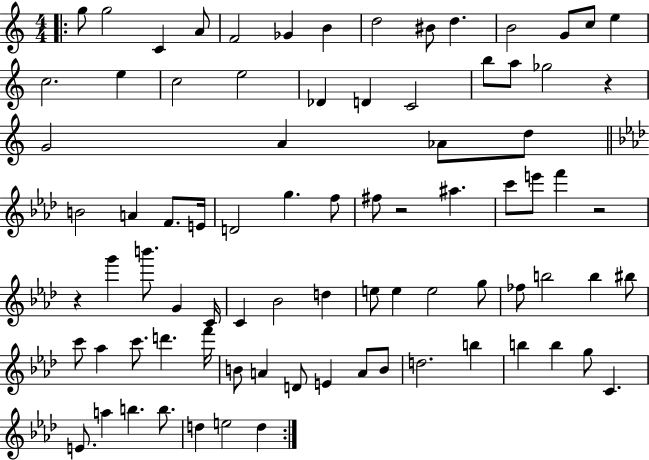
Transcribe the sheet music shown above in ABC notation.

X:1
T:
M:4/4
L:1/8
K:C
|: g g4 C2 A | F4 _G2 B2 | d4 ^B d3 | B4 G c e2 |
c6 e2 | c4 e4 | _D2 =D2 C4 | b a _g4 z2 |
G4 A2 _A d ||
K:Fm
=B4 =A2 F3/2 =E/2 | =D4 g3 f | ^f z4 ^a3 | c' =e' f'2 z4 |
z2 g'2 =b'3/2 G2 C/2 | C2 B4 =d2 | =e =e2 =e4 g | _f =b4 =b2 ^b |
c' a2 c'3/2 =d'3 f'/2 | =B =A2 =D =E2 =A =B | =d6 =b2 | =b2 =b2 g C3 |
=E3/2 =a2 =b3 =b3/2 | =d2 =e4 =d2 :|